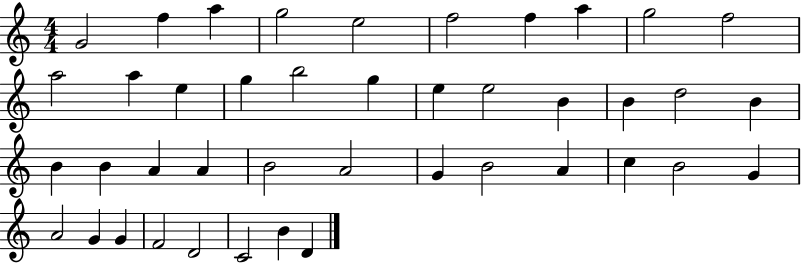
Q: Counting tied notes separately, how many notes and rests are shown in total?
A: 42